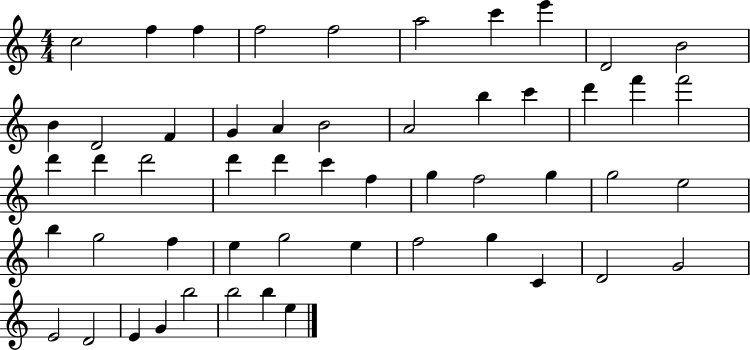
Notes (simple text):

C5/h F5/q F5/q F5/h F5/h A5/h C6/q E6/q D4/h B4/h B4/q D4/h F4/q G4/q A4/q B4/h A4/h B5/q C6/q D6/q F6/q F6/h D6/q D6/q D6/h D6/q D6/q C6/q F5/q G5/q F5/h G5/q G5/h E5/h B5/q G5/h F5/q E5/q G5/h E5/q F5/h G5/q C4/q D4/h G4/h E4/h D4/h E4/q G4/q B5/h B5/h B5/q E5/q